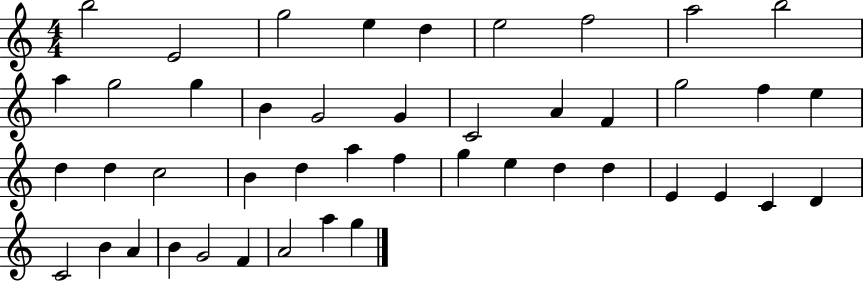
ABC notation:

X:1
T:
M:4/4
L:1/8
K:C
b4 E4 | g4 e2 d2 | e4 f4 | a4 b4 |
a2 g4 g2 | B2 G4 G2 | C4 A2 F2 | g4 f2 e2 |
d2 d2 c4 | B2 d2 a2 f2 | g2 e2 d2 d2 | E2 E2 C2 D2 |
C4 B2 A2 | B2 G4 F2 | A4 a2 g2 |]